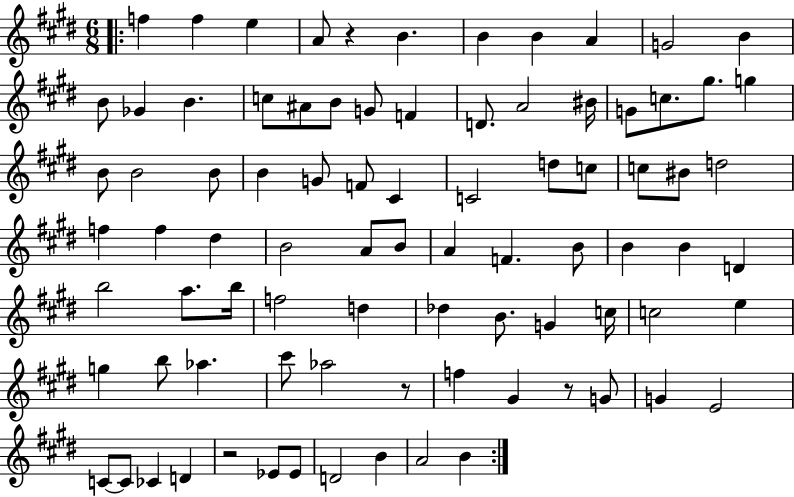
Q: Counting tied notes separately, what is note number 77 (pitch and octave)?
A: Eb4